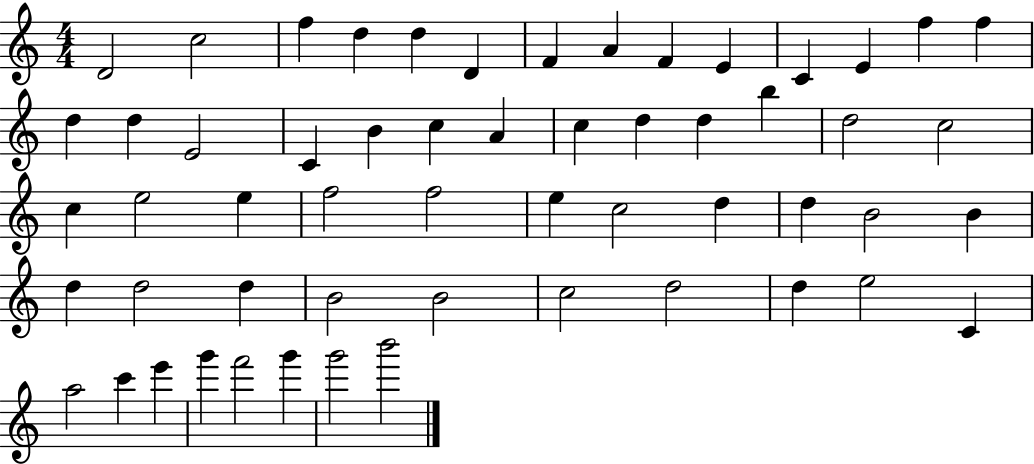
X:1
T:
M:4/4
L:1/8
K:C
D4 c4 | f2 d2 d2 D2 | F2 A2 F2 E2 | C2 E2 f2 f2 |
d2 d2 E4 | C2 B2 c2 A2 | c2 d2 d2 b2 | d4 c4 |
c2 e4 e2 | f4 f4 | e2 c4 d2 | d2 B4 B2 |
d2 d4 d2 | B4 B4 | c4 d4 | d2 e4 C2 |
a4 c'2 e'2 | g'2 f'4 g'2 | g'4 b'4 |]